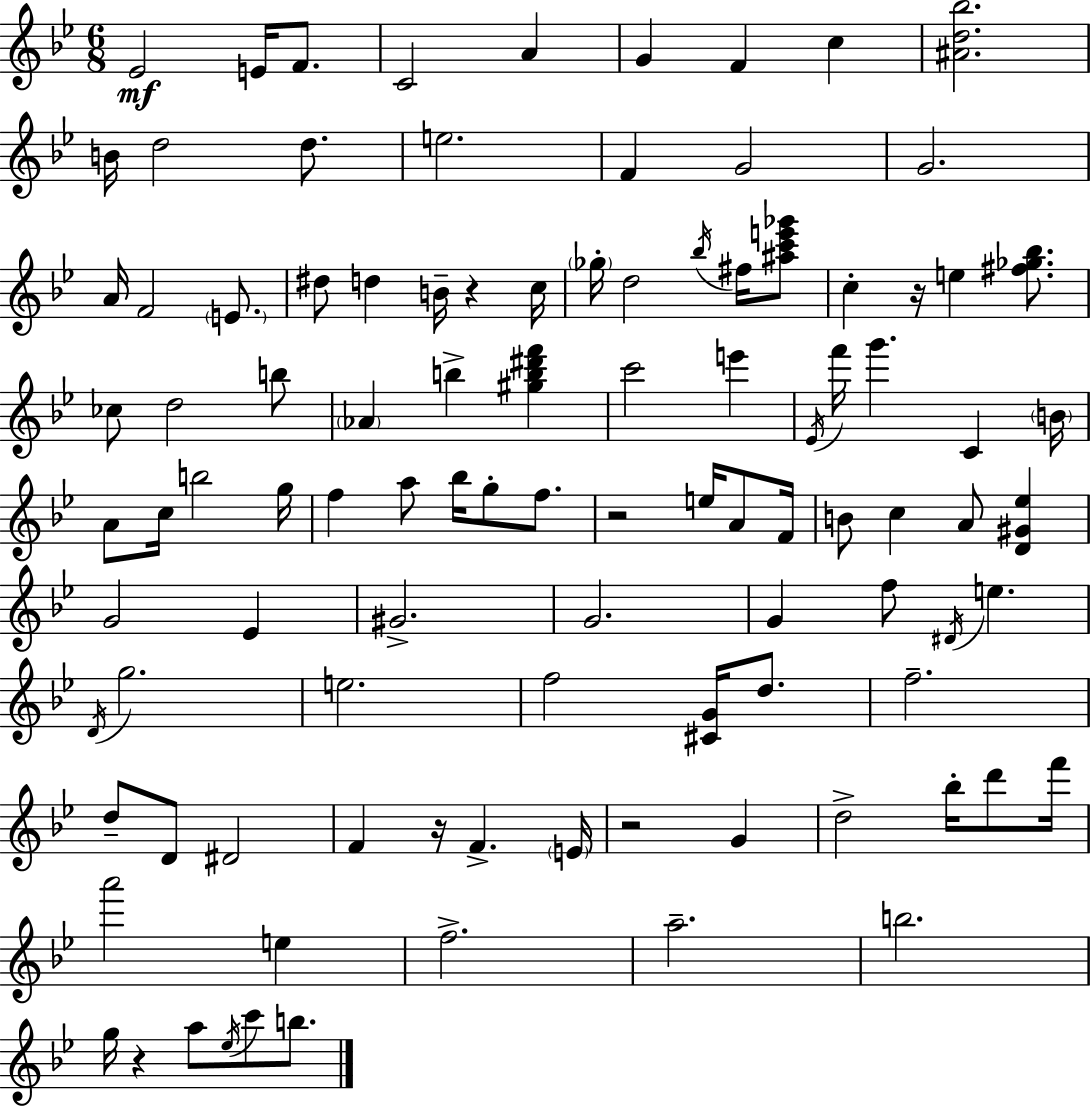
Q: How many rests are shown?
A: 6